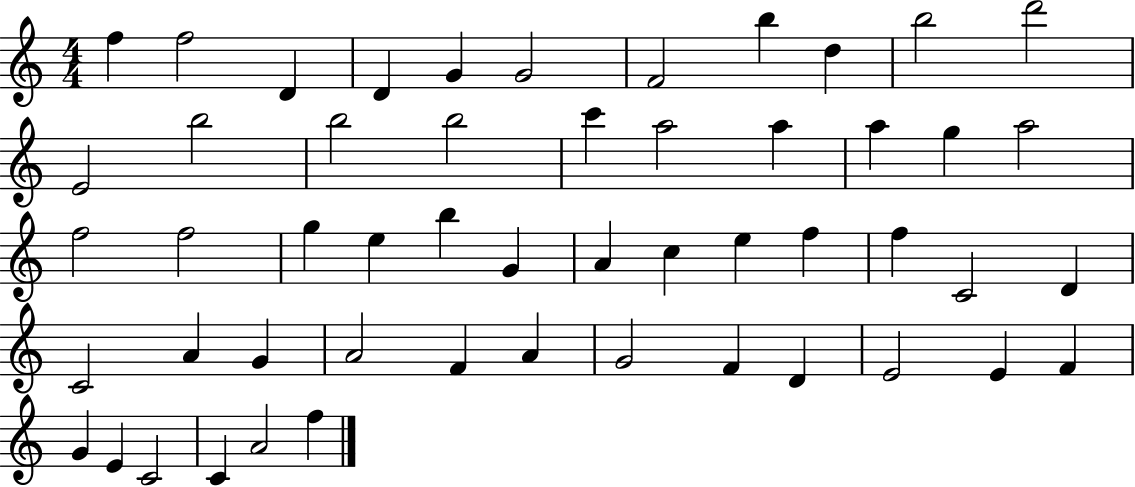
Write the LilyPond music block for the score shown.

{
  \clef treble
  \numericTimeSignature
  \time 4/4
  \key c \major
  f''4 f''2 d'4 | d'4 g'4 g'2 | f'2 b''4 d''4 | b''2 d'''2 | \break e'2 b''2 | b''2 b''2 | c'''4 a''2 a''4 | a''4 g''4 a''2 | \break f''2 f''2 | g''4 e''4 b''4 g'4 | a'4 c''4 e''4 f''4 | f''4 c'2 d'4 | \break c'2 a'4 g'4 | a'2 f'4 a'4 | g'2 f'4 d'4 | e'2 e'4 f'4 | \break g'4 e'4 c'2 | c'4 a'2 f''4 | \bar "|."
}